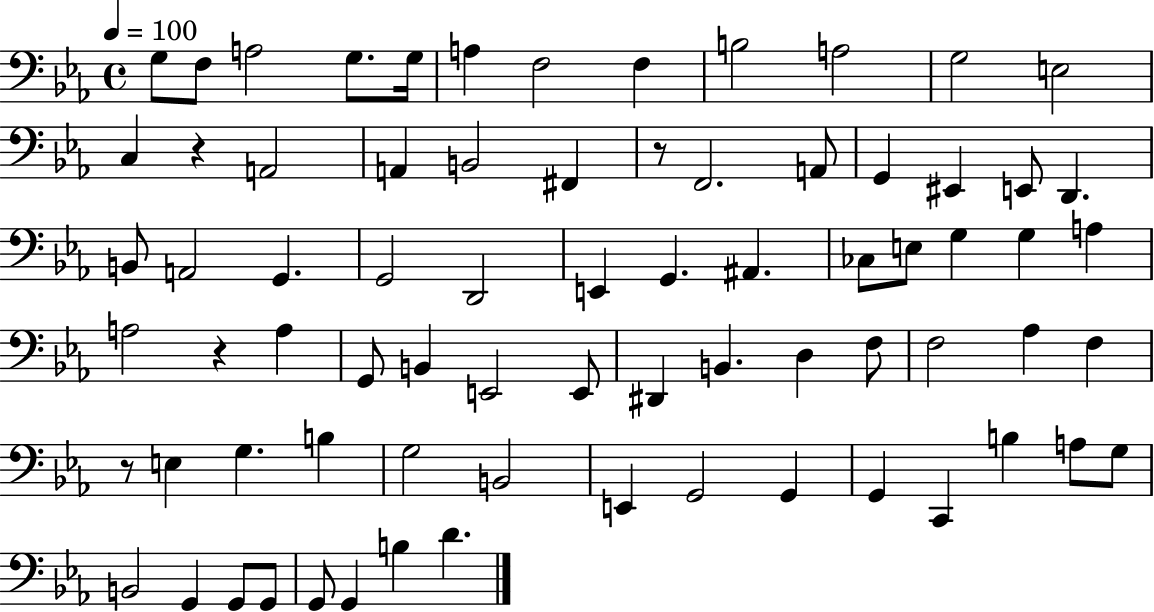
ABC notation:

X:1
T:
M:C
L:1/8
Q:1/4=100
K:Eb clef=bass
G, F, =A,4 G,3/2 G,/2 | =A,2 F,4 F,2 | =B,4 =A,4 | G,4 =E,4 |
C,2 z2 =A,,4 | =A,,2 =B,,4 ^F,,2 | z F,,6 =A,, | G,,2 ^E,,2 =E,, D,,3 |
=B,, =A,,4 G,,3 | G,,4 D,,4 | =E,,2 G,,3 ^A,,3 | _C, =E, G,2 G,2 =A,2 |
=A,4 z2 =A,2 | G,, =B,,2 =E,,4 =E,, | ^D,,2 =B,,3 =D,2 F, | F,4 A,2 F,2 |
z =E,2 G,3 =B,2 | G,4 =B,,4 | =E,,2 G,,4 G,,2 | G,,2 C,,2 =B,2 =A, G, |
=B,,4 G,,2 G,, G,, | G,, G,,2 =B,2 D3 |]